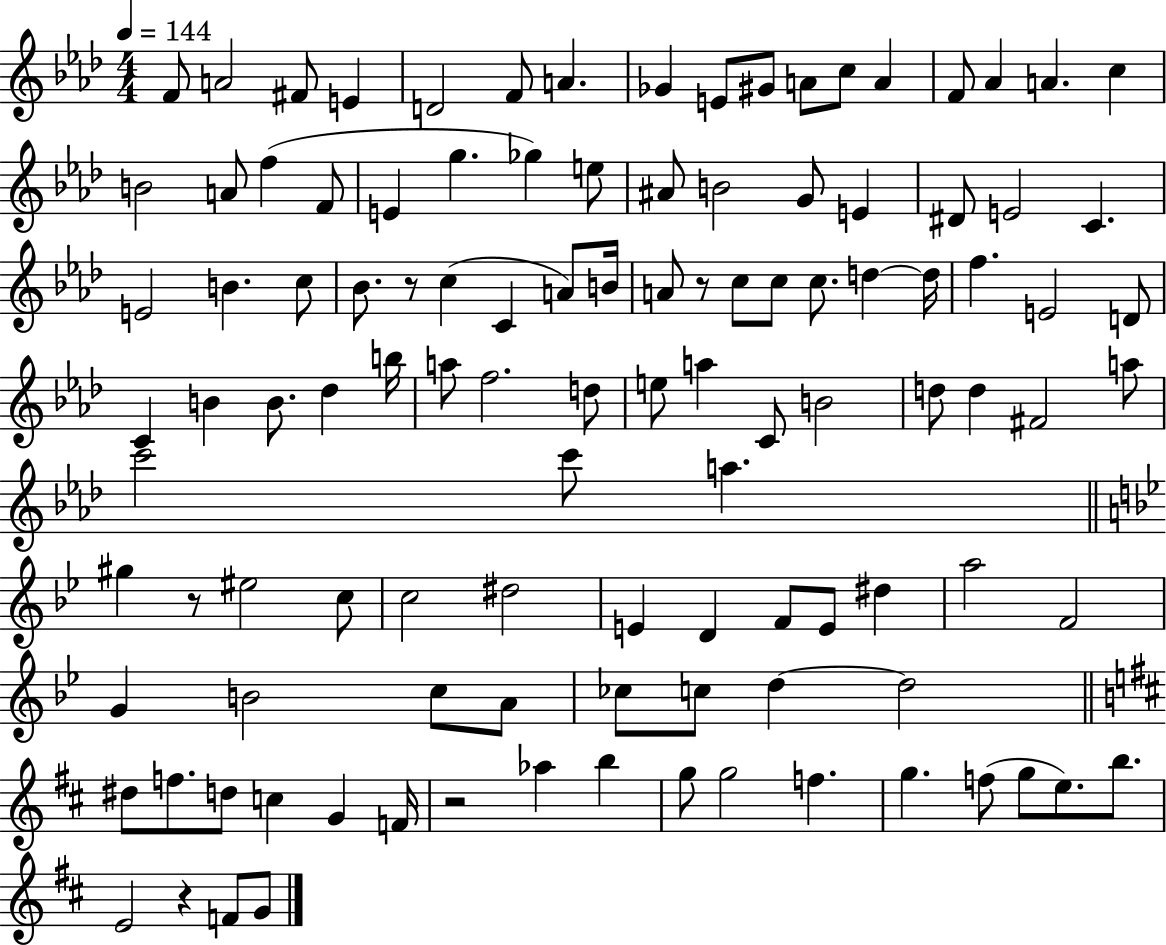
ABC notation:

X:1
T:
M:4/4
L:1/8
Q:1/4=144
K:Ab
F =A4 ^F =E2 | =D4 F =A3 | _G2 =E ^G =A c =A2 | F A2 =A3 c2 |
=B4 =A (f2 F | =E2 g3 _g2) =e | ^A =B4 G =E2 | ^D =E4 C3 |
=E4 =B3 c | B3/2 z (c2 C2 =A) =B/2 | =A z c c c3/2 =d2- =d/2 | f3 =E4 =D |
C2 =B2 =B3/2 d2 =b/2 | =a f6 =d | =e =a2 C =B4 | =d =d2 ^F4 =a |
c'4 c' =a3 ||
K:Bb
^g2 z ^e4 c | c4 ^d4 | =E2 D2 F =E ^d2 | a4 F4 |
G2 =B4 c A | _c =c d2- d4 ||
K:D
^d =f3/2 =d =c2 G2 =F/2 | z4 _a2 b2 | g g4 =f3 | g3 (=f g e3/2) b3/2 |
E4 z2 =F G |]